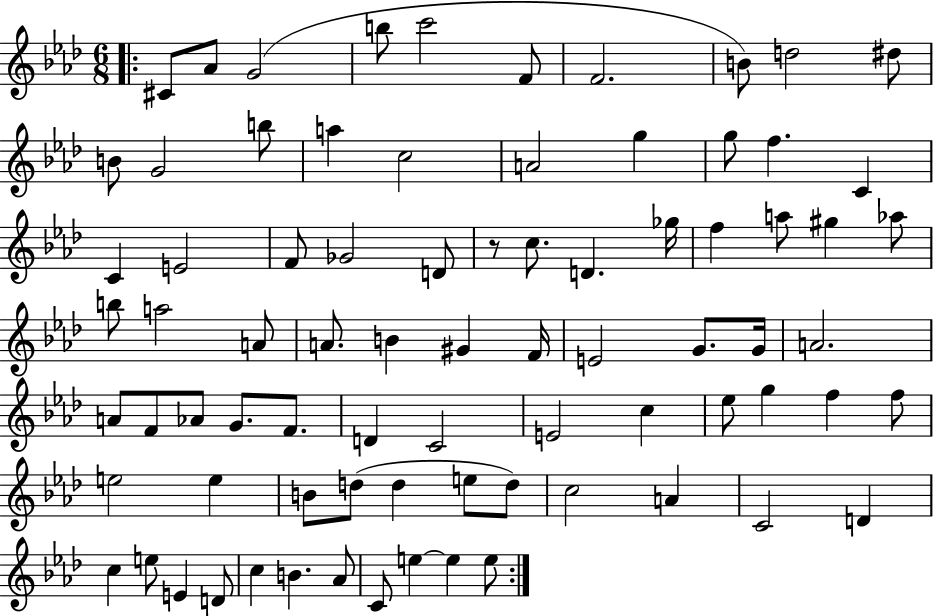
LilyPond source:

{
  \clef treble
  \numericTimeSignature
  \time 6/8
  \key aes \major
  \repeat volta 2 { \bar ".|:" cis'8 aes'8 g'2( | b''8 c'''2 f'8 | f'2. | b'8) d''2 dis''8 | \break b'8 g'2 b''8 | a''4 c''2 | a'2 g''4 | g''8 f''4. c'4 | \break c'4 e'2 | f'8 ges'2 d'8 | r8 c''8. d'4. ges''16 | f''4 a''8 gis''4 aes''8 | \break b''8 a''2 a'8 | a'8. b'4 gis'4 f'16 | e'2 g'8. g'16 | a'2. | \break a'8 f'8 aes'8 g'8. f'8. | d'4 c'2 | e'2 c''4 | ees''8 g''4 f''4 f''8 | \break e''2 e''4 | b'8 d''8( d''4 e''8 d''8) | c''2 a'4 | c'2 d'4 | \break c''4 e''8 e'4 d'8 | c''4 b'4. aes'8 | c'8 e''4~ e''4 e''8 | }
}